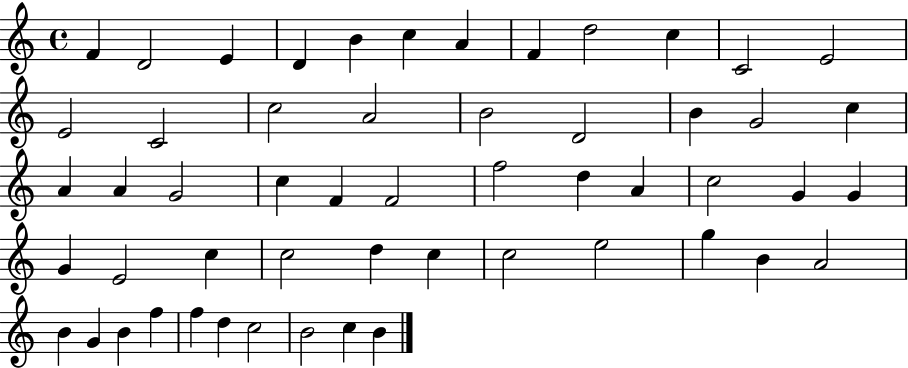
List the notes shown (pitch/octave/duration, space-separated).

F4/q D4/h E4/q D4/q B4/q C5/q A4/q F4/q D5/h C5/q C4/h E4/h E4/h C4/h C5/h A4/h B4/h D4/h B4/q G4/h C5/q A4/q A4/q G4/h C5/q F4/q F4/h F5/h D5/q A4/q C5/h G4/q G4/q G4/q E4/h C5/q C5/h D5/q C5/q C5/h E5/h G5/q B4/q A4/h B4/q G4/q B4/q F5/q F5/q D5/q C5/h B4/h C5/q B4/q